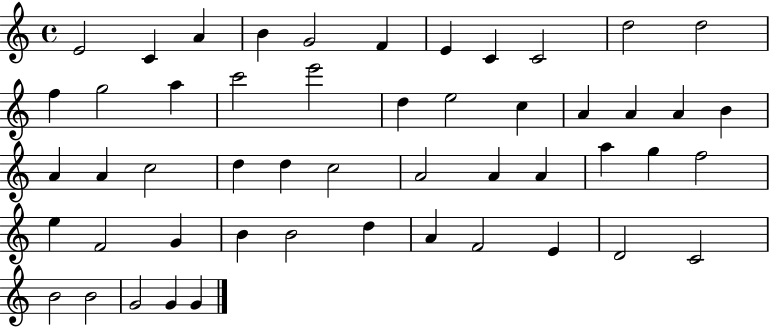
X:1
T:
M:C
L:1/8
K:C
E4 C2 A2 | B2 G4 F2 | E2 C2 C4 | d4 d4 |
f2 g4 a2 | c'4 e'4 | d2 e4 c2 | A2 A2 A2 B2 |
A2 A2 c4 | d2 d2 c4 | A4 A2 A2 | a2 g2 f4 |
e2 F4 G2 | B2 B4 d2 | A2 F4 E2 | D4 C4 |
B4 B4 | G4 G2 G2 |]